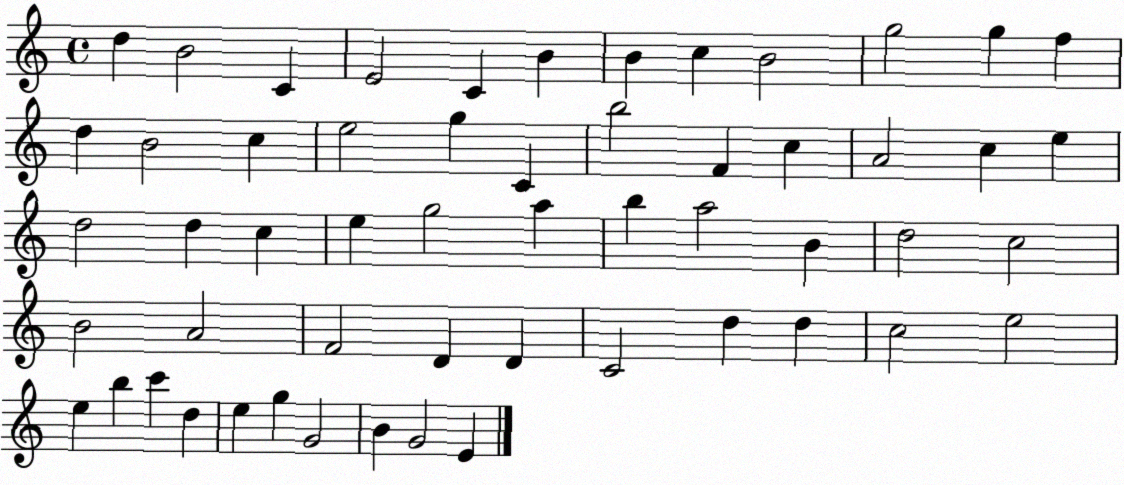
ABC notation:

X:1
T:
M:C
L:1/8
K:C
d2 B4 C2 | E4 C2 B2 | B2 c2 B4 | g4 g2 f2 |
d2 B4 c2 | e4 g2 C2 | b4 F2 c2 | A4 c2 e2 |
d4 d2 c2 | e2 g4 a2 | b2 a4 B2 | d4 c4 |
B4 A4 | F4 D2 D2 | C4 d2 d2 | c4 e4 |
e2 b2 c'2 d2 | e2 g2 G4 | B2 G4 E2 |]